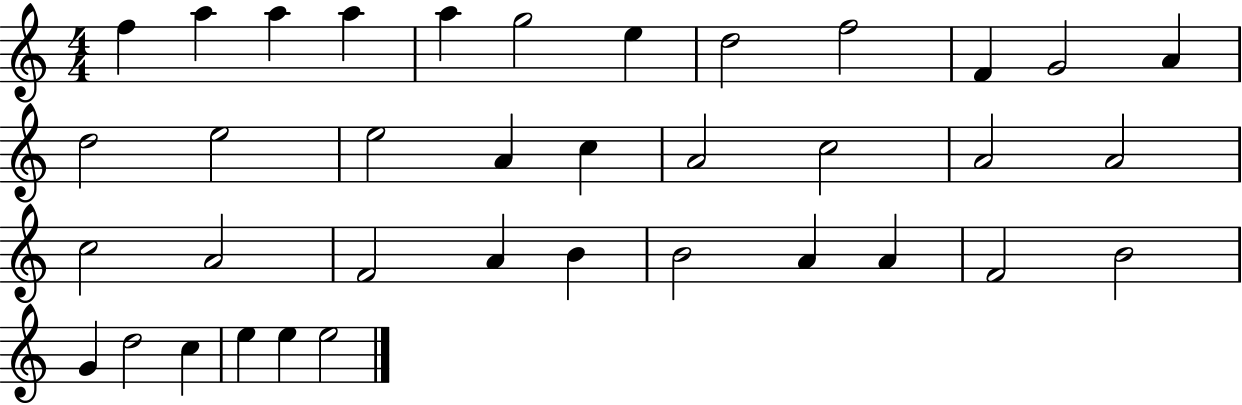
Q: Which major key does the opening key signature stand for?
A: C major